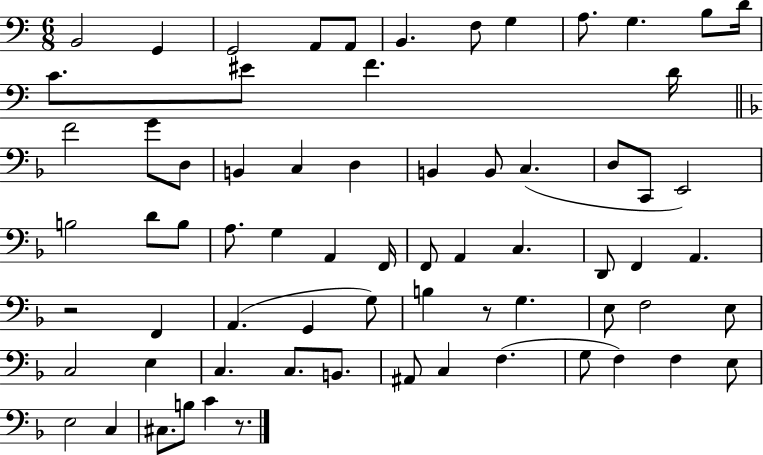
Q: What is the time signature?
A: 6/8